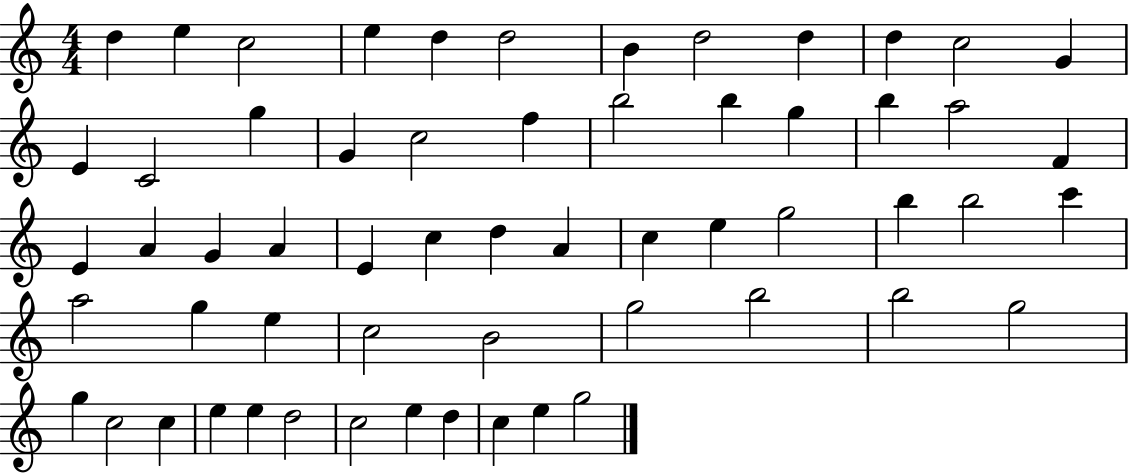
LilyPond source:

{
  \clef treble
  \numericTimeSignature
  \time 4/4
  \key c \major
  d''4 e''4 c''2 | e''4 d''4 d''2 | b'4 d''2 d''4 | d''4 c''2 g'4 | \break e'4 c'2 g''4 | g'4 c''2 f''4 | b''2 b''4 g''4 | b''4 a''2 f'4 | \break e'4 a'4 g'4 a'4 | e'4 c''4 d''4 a'4 | c''4 e''4 g''2 | b''4 b''2 c'''4 | \break a''2 g''4 e''4 | c''2 b'2 | g''2 b''2 | b''2 g''2 | \break g''4 c''2 c''4 | e''4 e''4 d''2 | c''2 e''4 d''4 | c''4 e''4 g''2 | \break \bar "|."
}